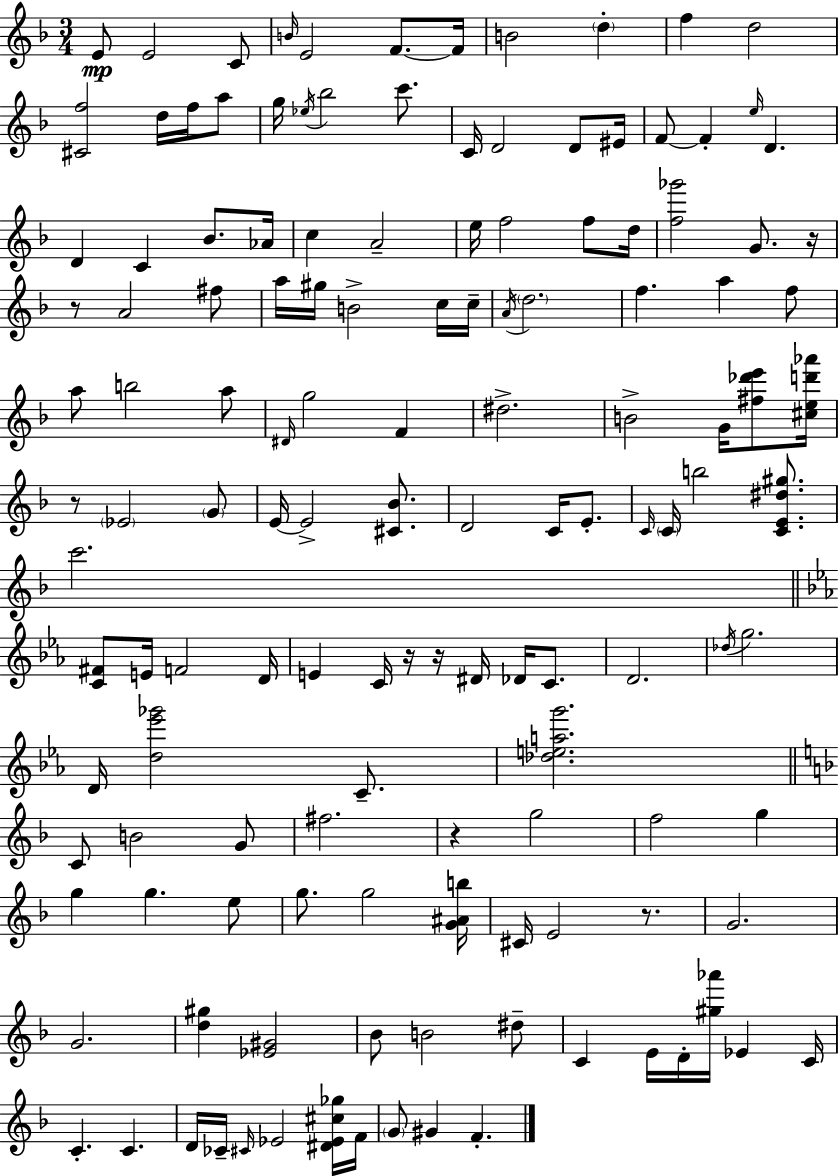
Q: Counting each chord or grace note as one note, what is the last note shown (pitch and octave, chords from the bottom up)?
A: F4